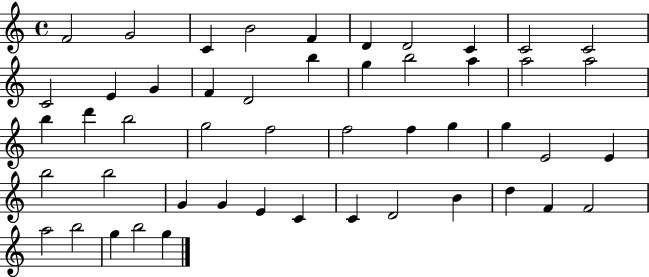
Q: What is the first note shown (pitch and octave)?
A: F4